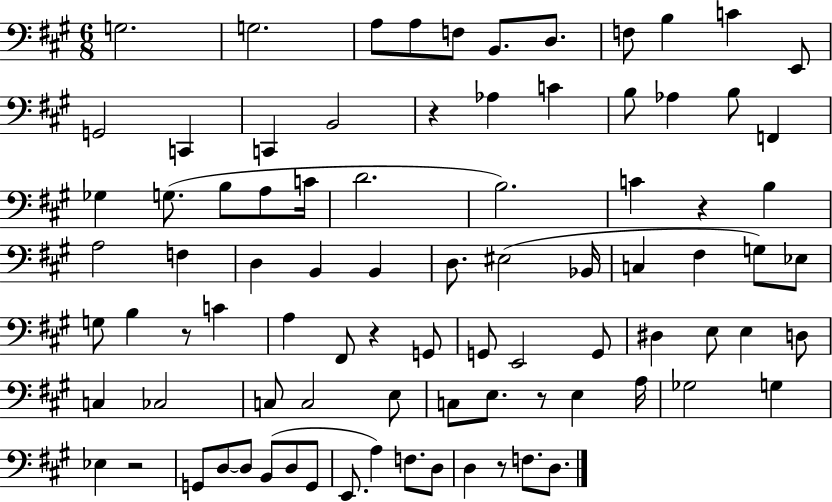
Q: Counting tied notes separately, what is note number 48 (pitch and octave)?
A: G2